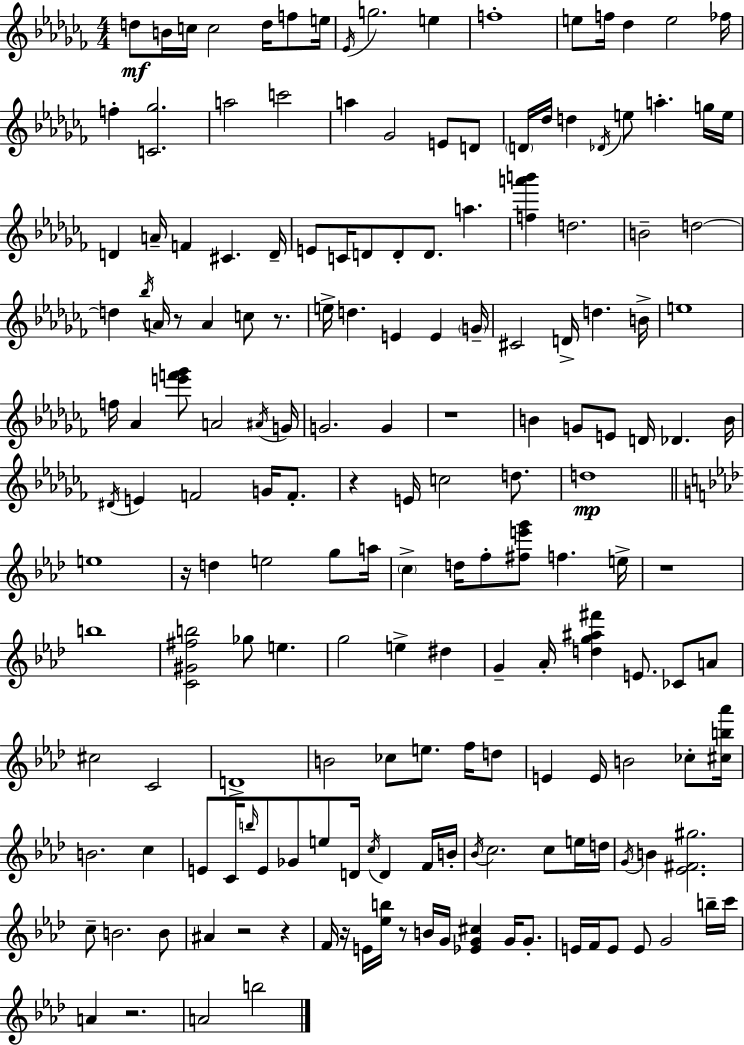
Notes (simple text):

D5/e B4/s C5/s C5/h D5/s F5/e E5/s {Eb4/s} G5/h. E5/q F5/w E5/e F5/s Db5/q E5/h Fb5/s F5/q [C4,Gb5]/h. A5/h C6/h A5/q Gb4/h E4/e D4/e D4/s Db5/s D5/q {Db4/s} E5/e A5/q. G5/s E5/s D4/q A4/s F4/q C#4/q. D4/s E4/e C4/s D4/e D4/e D4/e. A5/q. [F5,A6,B6]/q D5/h. B4/h D5/h D5/q {Bb5/s} A4/s R/e A4/q C5/e R/e. E5/s D5/q. E4/q E4/q G4/s C#4/h D4/s D5/q. B4/s E5/w F5/s Ab4/q [E6,F6,Gb6]/e A4/h {A#4/s} G4/s G4/h. G4/q R/w B4/q G4/e E4/e D4/s Db4/q. B4/s {D#4/s} E4/q F4/h G4/s F4/e. R/q E4/s C5/h D5/e. D5/w E5/w R/s D5/q E5/h G5/e A5/s C5/q D5/s F5/e [F#5,E6,G6]/e F5/q. E5/s R/w B5/w [C4,G#4,F#5,B5]/h Gb5/e E5/q. G5/h E5/q D#5/q G4/q Ab4/s [D5,G5,A#5,F#6]/q E4/e. Cb4/e A4/e C#5/h C4/h D4/w B4/h Cb5/e E5/e. F5/s D5/e E4/q E4/s B4/h Cb5/e [C#5,B5,Ab6]/s B4/h. C5/q E4/e C4/s {B5/s} E4/e Gb4/e E5/e D4/s {C5/s} D4/q F4/s B4/s {Bb4/s} C5/h. C5/e E5/s D5/s {G4/s} B4/q [Eb4,F#4,G#5]/h. C5/e B4/h. B4/e A#4/q R/h R/q F4/s R/s E4/s [Eb5,B5]/s R/e B4/s G4/s [Eb4,G4,C#5]/q G4/s G4/e. E4/s F4/s E4/e E4/e G4/h B5/s C6/s A4/q R/h. A4/h B5/h